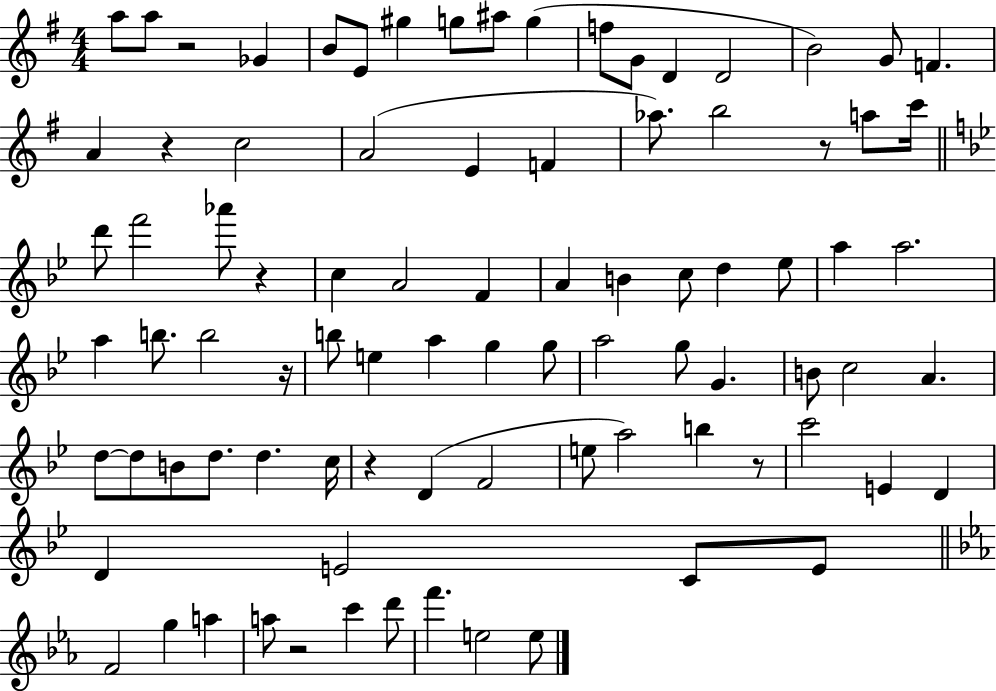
{
  \clef treble
  \numericTimeSignature
  \time 4/4
  \key g \major
  a''8 a''8 r2 ges'4 | b'8 e'8 gis''4 g''8 ais''8 g''4( | f''8 g'8 d'4 d'2 | b'2) g'8 f'4. | \break a'4 r4 c''2 | a'2( e'4 f'4 | aes''8.) b''2 r8 a''8 c'''16 | \bar "||" \break \key g \minor d'''8 f'''2 aes'''8 r4 | c''4 a'2 f'4 | a'4 b'4 c''8 d''4 ees''8 | a''4 a''2. | \break a''4 b''8. b''2 r16 | b''8 e''4 a''4 g''4 g''8 | a''2 g''8 g'4. | b'8 c''2 a'4. | \break d''8~ d''8 b'8 d''8. d''4. c''16 | r4 d'4( f'2 | e''8 a''2) b''4 r8 | c'''2 e'4 d'4 | \break d'4 e'2 c'8 e'8 | \bar "||" \break \key ees \major f'2 g''4 a''4 | a''8 r2 c'''4 d'''8 | f'''4. e''2 e''8 | \bar "|."
}